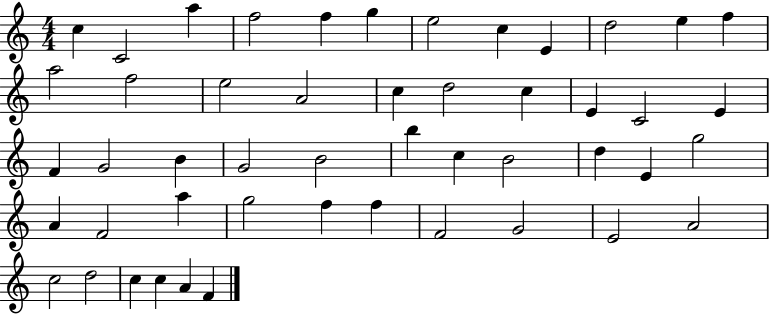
X:1
T:
M:4/4
L:1/8
K:C
c2 C4 a2 | f4 f2 g2 | e4 c2 E2 | d4 e2 f2 |
a4 f4 | e4 A4 | c2 d4 c2 | E2 C4 E2 |
F2 G4 B2 | G4 B4 | b2 c2 B4 | d2 E2 g4 |
A2 F4 a2 | g4 f2 f2 | F4 G4 | E4 A4 |
c4 d4 | c2 c2 A2 F2 |]